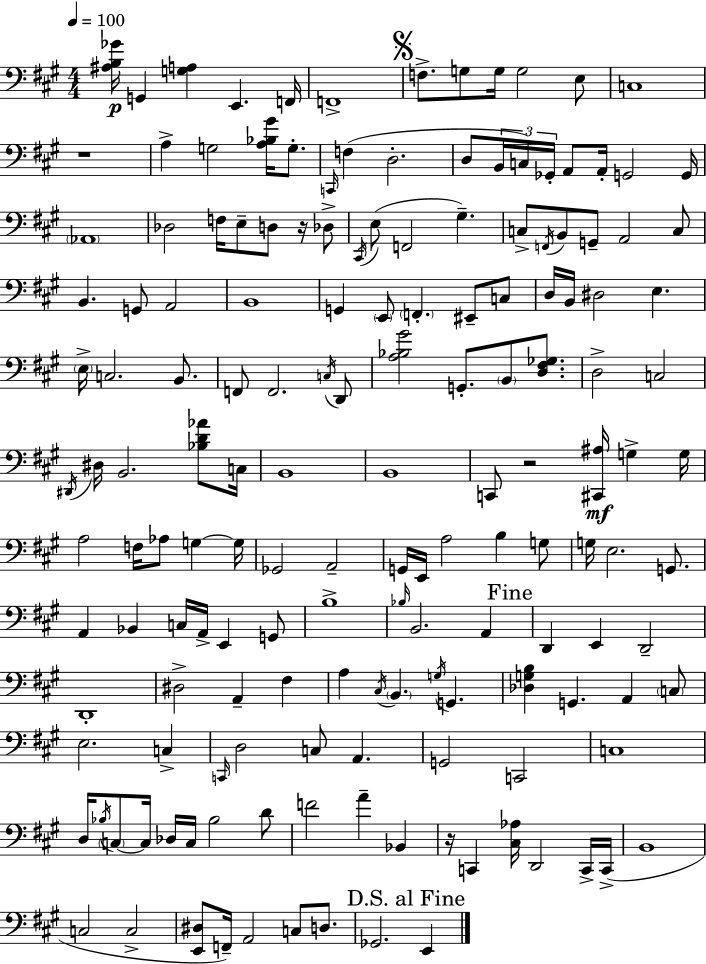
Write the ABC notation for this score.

X:1
T:
M:4/4
L:1/8
Q:1/4=100
K:A clef=bass
!p![^A,B,_G]/2 =G,,2 [=G,=A,]2 E,,3 =F,,/2 | !accent!=F,,8 !segno!| !accent!=F,3/2 =G, =G,/2 =G,4 E, | =C,8 |
z8 | !accent!A,2 =G,4 [A,_B,^G]/2 .=G,3/2 | {=C,,/2} (=F,2 .D,6 | D, (3B,,/2 =C,/2) ._G,,/2 A,, .A,,/2 =G,,4 =G,,/2 |
_A,,8 | _D,4 =F,/2 !tenuto!E, =D, z/2 !accent!_D, | {/C,,/2} (E, =F,,4 !tenuto!G,3) | !accent!=C, {/=F,,/2} B,, !tenuto!=G,, A,,4 =C, |
B,,3 =G,, A,,4 | B,,8 | =G,,2 E,, .=F,,3 !tenuto!^E,, =C, | D,/2 B,,/2 ^D,4 E,3 |
!accent!E,/2 =C,6 B,,3/2 | =F,, =F,,6 {/=C,/2} D,, | [A,_B,G]4 .=G,,3/2 =B,, [D,F,_G,]3/2 | !accent!D,4 =C,4 |
{/^D,,/2} ^D,/2 B,,6 [_B,=D_A] =C,/2 | B,,8 | B,,8 | =C,, z4 !mf![^C,,^A,]/2 !accent!=G,2 =G,/2 |
A,4 =F,/2 _A, =G,2- =G,/2 | _G,,4 !tenuto!A,,4 | =G,,/2 E,,/2 A,4 B,2 =G, | =G,/2 E,6 =G,,3/2 |
A,,2 _B,,2 =C,/2 !accent!A,,/2 E,,2 =G,, | !accent!B,8 | {_B,/2} =B,,6 A,,2 "^Fine"| D,,2 E,,2 !tenuto!D,,4 |
.D,,8 | !accent!^D,4 !tenuto!A,,2 F,2 | A,2 {/C,/2} B,,3 {/=G,/2} =G,,3 | [_D,=G,B,]2 =G,,3 A,,2 =C, |
E,6 !accent!=C,2 | {=C,,/2} D,4 =C, A,,3 | =G,,4 =C,,4 | =C,8 |
D,/2 {/_B,/2} =C,- =C,/2 _D,/2 =C,/2 _B,4 =D | =F4 !tenuto!A2 _B,,2 | z/2 =C,,2 [^C,_A,]/2 D,,4 !accent!=C,,/2 (!accent!=C,,/2 | B,,8 |
=C,4 !accent!=C,4 | [E,,^D,] !tenuto!=F,,/2) A,,4 =C, =D,3/2 | _G,,6 E,,2 "^D.S. al Fine"|]